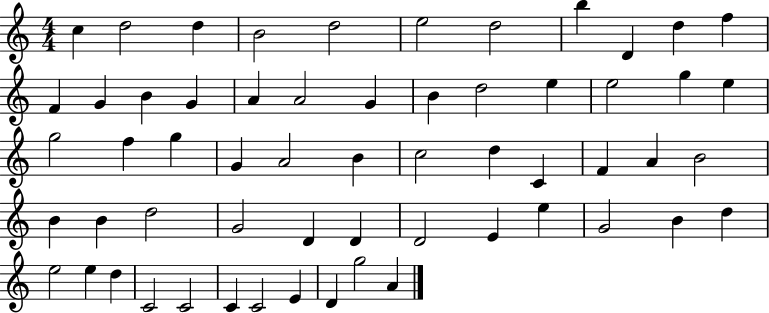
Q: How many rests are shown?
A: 0